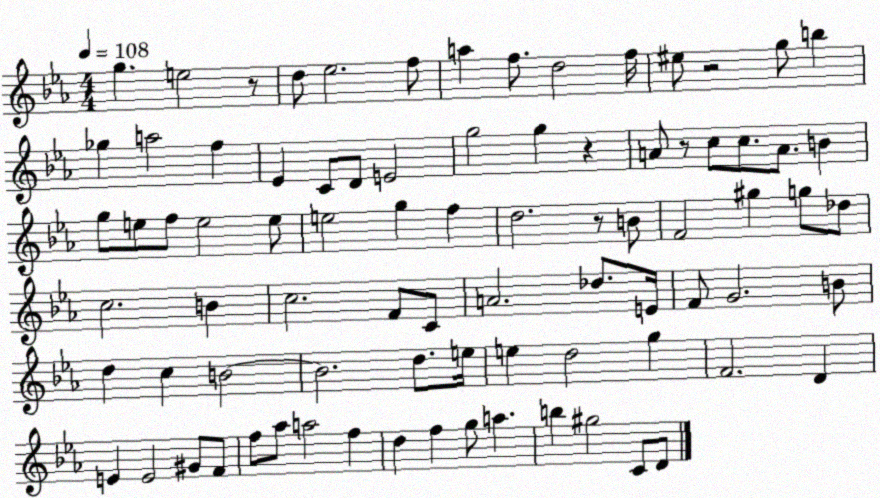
X:1
T:
M:4/4
L:1/8
Q:1/4=108
K:Eb
g3 =e4 z | d e6 f | =a2 f3/2 d4 f/2 | ^e z4 g =b2 |
_g2 =a4 f2 | E2 C D =E4 | g4 g2 z2 | =A z c c3/2 =A3/2 =B2 |
g =e f =e4 =e | =e4 g2 f2 | d6 z =B | F4 ^g2 =g _d |
c6 =B2 | c6 F C | =A6 _d3/2 =E/2 | F G6 =B |
d2 c2 =B4- | =B6 d3/2 =e/2 | =e2 d4 g2 | F6 D2 |
=E2 =E4 ^G F | f a =a4 f2 | d2 f2 g =a3 | =b2 ^g4 C D |]